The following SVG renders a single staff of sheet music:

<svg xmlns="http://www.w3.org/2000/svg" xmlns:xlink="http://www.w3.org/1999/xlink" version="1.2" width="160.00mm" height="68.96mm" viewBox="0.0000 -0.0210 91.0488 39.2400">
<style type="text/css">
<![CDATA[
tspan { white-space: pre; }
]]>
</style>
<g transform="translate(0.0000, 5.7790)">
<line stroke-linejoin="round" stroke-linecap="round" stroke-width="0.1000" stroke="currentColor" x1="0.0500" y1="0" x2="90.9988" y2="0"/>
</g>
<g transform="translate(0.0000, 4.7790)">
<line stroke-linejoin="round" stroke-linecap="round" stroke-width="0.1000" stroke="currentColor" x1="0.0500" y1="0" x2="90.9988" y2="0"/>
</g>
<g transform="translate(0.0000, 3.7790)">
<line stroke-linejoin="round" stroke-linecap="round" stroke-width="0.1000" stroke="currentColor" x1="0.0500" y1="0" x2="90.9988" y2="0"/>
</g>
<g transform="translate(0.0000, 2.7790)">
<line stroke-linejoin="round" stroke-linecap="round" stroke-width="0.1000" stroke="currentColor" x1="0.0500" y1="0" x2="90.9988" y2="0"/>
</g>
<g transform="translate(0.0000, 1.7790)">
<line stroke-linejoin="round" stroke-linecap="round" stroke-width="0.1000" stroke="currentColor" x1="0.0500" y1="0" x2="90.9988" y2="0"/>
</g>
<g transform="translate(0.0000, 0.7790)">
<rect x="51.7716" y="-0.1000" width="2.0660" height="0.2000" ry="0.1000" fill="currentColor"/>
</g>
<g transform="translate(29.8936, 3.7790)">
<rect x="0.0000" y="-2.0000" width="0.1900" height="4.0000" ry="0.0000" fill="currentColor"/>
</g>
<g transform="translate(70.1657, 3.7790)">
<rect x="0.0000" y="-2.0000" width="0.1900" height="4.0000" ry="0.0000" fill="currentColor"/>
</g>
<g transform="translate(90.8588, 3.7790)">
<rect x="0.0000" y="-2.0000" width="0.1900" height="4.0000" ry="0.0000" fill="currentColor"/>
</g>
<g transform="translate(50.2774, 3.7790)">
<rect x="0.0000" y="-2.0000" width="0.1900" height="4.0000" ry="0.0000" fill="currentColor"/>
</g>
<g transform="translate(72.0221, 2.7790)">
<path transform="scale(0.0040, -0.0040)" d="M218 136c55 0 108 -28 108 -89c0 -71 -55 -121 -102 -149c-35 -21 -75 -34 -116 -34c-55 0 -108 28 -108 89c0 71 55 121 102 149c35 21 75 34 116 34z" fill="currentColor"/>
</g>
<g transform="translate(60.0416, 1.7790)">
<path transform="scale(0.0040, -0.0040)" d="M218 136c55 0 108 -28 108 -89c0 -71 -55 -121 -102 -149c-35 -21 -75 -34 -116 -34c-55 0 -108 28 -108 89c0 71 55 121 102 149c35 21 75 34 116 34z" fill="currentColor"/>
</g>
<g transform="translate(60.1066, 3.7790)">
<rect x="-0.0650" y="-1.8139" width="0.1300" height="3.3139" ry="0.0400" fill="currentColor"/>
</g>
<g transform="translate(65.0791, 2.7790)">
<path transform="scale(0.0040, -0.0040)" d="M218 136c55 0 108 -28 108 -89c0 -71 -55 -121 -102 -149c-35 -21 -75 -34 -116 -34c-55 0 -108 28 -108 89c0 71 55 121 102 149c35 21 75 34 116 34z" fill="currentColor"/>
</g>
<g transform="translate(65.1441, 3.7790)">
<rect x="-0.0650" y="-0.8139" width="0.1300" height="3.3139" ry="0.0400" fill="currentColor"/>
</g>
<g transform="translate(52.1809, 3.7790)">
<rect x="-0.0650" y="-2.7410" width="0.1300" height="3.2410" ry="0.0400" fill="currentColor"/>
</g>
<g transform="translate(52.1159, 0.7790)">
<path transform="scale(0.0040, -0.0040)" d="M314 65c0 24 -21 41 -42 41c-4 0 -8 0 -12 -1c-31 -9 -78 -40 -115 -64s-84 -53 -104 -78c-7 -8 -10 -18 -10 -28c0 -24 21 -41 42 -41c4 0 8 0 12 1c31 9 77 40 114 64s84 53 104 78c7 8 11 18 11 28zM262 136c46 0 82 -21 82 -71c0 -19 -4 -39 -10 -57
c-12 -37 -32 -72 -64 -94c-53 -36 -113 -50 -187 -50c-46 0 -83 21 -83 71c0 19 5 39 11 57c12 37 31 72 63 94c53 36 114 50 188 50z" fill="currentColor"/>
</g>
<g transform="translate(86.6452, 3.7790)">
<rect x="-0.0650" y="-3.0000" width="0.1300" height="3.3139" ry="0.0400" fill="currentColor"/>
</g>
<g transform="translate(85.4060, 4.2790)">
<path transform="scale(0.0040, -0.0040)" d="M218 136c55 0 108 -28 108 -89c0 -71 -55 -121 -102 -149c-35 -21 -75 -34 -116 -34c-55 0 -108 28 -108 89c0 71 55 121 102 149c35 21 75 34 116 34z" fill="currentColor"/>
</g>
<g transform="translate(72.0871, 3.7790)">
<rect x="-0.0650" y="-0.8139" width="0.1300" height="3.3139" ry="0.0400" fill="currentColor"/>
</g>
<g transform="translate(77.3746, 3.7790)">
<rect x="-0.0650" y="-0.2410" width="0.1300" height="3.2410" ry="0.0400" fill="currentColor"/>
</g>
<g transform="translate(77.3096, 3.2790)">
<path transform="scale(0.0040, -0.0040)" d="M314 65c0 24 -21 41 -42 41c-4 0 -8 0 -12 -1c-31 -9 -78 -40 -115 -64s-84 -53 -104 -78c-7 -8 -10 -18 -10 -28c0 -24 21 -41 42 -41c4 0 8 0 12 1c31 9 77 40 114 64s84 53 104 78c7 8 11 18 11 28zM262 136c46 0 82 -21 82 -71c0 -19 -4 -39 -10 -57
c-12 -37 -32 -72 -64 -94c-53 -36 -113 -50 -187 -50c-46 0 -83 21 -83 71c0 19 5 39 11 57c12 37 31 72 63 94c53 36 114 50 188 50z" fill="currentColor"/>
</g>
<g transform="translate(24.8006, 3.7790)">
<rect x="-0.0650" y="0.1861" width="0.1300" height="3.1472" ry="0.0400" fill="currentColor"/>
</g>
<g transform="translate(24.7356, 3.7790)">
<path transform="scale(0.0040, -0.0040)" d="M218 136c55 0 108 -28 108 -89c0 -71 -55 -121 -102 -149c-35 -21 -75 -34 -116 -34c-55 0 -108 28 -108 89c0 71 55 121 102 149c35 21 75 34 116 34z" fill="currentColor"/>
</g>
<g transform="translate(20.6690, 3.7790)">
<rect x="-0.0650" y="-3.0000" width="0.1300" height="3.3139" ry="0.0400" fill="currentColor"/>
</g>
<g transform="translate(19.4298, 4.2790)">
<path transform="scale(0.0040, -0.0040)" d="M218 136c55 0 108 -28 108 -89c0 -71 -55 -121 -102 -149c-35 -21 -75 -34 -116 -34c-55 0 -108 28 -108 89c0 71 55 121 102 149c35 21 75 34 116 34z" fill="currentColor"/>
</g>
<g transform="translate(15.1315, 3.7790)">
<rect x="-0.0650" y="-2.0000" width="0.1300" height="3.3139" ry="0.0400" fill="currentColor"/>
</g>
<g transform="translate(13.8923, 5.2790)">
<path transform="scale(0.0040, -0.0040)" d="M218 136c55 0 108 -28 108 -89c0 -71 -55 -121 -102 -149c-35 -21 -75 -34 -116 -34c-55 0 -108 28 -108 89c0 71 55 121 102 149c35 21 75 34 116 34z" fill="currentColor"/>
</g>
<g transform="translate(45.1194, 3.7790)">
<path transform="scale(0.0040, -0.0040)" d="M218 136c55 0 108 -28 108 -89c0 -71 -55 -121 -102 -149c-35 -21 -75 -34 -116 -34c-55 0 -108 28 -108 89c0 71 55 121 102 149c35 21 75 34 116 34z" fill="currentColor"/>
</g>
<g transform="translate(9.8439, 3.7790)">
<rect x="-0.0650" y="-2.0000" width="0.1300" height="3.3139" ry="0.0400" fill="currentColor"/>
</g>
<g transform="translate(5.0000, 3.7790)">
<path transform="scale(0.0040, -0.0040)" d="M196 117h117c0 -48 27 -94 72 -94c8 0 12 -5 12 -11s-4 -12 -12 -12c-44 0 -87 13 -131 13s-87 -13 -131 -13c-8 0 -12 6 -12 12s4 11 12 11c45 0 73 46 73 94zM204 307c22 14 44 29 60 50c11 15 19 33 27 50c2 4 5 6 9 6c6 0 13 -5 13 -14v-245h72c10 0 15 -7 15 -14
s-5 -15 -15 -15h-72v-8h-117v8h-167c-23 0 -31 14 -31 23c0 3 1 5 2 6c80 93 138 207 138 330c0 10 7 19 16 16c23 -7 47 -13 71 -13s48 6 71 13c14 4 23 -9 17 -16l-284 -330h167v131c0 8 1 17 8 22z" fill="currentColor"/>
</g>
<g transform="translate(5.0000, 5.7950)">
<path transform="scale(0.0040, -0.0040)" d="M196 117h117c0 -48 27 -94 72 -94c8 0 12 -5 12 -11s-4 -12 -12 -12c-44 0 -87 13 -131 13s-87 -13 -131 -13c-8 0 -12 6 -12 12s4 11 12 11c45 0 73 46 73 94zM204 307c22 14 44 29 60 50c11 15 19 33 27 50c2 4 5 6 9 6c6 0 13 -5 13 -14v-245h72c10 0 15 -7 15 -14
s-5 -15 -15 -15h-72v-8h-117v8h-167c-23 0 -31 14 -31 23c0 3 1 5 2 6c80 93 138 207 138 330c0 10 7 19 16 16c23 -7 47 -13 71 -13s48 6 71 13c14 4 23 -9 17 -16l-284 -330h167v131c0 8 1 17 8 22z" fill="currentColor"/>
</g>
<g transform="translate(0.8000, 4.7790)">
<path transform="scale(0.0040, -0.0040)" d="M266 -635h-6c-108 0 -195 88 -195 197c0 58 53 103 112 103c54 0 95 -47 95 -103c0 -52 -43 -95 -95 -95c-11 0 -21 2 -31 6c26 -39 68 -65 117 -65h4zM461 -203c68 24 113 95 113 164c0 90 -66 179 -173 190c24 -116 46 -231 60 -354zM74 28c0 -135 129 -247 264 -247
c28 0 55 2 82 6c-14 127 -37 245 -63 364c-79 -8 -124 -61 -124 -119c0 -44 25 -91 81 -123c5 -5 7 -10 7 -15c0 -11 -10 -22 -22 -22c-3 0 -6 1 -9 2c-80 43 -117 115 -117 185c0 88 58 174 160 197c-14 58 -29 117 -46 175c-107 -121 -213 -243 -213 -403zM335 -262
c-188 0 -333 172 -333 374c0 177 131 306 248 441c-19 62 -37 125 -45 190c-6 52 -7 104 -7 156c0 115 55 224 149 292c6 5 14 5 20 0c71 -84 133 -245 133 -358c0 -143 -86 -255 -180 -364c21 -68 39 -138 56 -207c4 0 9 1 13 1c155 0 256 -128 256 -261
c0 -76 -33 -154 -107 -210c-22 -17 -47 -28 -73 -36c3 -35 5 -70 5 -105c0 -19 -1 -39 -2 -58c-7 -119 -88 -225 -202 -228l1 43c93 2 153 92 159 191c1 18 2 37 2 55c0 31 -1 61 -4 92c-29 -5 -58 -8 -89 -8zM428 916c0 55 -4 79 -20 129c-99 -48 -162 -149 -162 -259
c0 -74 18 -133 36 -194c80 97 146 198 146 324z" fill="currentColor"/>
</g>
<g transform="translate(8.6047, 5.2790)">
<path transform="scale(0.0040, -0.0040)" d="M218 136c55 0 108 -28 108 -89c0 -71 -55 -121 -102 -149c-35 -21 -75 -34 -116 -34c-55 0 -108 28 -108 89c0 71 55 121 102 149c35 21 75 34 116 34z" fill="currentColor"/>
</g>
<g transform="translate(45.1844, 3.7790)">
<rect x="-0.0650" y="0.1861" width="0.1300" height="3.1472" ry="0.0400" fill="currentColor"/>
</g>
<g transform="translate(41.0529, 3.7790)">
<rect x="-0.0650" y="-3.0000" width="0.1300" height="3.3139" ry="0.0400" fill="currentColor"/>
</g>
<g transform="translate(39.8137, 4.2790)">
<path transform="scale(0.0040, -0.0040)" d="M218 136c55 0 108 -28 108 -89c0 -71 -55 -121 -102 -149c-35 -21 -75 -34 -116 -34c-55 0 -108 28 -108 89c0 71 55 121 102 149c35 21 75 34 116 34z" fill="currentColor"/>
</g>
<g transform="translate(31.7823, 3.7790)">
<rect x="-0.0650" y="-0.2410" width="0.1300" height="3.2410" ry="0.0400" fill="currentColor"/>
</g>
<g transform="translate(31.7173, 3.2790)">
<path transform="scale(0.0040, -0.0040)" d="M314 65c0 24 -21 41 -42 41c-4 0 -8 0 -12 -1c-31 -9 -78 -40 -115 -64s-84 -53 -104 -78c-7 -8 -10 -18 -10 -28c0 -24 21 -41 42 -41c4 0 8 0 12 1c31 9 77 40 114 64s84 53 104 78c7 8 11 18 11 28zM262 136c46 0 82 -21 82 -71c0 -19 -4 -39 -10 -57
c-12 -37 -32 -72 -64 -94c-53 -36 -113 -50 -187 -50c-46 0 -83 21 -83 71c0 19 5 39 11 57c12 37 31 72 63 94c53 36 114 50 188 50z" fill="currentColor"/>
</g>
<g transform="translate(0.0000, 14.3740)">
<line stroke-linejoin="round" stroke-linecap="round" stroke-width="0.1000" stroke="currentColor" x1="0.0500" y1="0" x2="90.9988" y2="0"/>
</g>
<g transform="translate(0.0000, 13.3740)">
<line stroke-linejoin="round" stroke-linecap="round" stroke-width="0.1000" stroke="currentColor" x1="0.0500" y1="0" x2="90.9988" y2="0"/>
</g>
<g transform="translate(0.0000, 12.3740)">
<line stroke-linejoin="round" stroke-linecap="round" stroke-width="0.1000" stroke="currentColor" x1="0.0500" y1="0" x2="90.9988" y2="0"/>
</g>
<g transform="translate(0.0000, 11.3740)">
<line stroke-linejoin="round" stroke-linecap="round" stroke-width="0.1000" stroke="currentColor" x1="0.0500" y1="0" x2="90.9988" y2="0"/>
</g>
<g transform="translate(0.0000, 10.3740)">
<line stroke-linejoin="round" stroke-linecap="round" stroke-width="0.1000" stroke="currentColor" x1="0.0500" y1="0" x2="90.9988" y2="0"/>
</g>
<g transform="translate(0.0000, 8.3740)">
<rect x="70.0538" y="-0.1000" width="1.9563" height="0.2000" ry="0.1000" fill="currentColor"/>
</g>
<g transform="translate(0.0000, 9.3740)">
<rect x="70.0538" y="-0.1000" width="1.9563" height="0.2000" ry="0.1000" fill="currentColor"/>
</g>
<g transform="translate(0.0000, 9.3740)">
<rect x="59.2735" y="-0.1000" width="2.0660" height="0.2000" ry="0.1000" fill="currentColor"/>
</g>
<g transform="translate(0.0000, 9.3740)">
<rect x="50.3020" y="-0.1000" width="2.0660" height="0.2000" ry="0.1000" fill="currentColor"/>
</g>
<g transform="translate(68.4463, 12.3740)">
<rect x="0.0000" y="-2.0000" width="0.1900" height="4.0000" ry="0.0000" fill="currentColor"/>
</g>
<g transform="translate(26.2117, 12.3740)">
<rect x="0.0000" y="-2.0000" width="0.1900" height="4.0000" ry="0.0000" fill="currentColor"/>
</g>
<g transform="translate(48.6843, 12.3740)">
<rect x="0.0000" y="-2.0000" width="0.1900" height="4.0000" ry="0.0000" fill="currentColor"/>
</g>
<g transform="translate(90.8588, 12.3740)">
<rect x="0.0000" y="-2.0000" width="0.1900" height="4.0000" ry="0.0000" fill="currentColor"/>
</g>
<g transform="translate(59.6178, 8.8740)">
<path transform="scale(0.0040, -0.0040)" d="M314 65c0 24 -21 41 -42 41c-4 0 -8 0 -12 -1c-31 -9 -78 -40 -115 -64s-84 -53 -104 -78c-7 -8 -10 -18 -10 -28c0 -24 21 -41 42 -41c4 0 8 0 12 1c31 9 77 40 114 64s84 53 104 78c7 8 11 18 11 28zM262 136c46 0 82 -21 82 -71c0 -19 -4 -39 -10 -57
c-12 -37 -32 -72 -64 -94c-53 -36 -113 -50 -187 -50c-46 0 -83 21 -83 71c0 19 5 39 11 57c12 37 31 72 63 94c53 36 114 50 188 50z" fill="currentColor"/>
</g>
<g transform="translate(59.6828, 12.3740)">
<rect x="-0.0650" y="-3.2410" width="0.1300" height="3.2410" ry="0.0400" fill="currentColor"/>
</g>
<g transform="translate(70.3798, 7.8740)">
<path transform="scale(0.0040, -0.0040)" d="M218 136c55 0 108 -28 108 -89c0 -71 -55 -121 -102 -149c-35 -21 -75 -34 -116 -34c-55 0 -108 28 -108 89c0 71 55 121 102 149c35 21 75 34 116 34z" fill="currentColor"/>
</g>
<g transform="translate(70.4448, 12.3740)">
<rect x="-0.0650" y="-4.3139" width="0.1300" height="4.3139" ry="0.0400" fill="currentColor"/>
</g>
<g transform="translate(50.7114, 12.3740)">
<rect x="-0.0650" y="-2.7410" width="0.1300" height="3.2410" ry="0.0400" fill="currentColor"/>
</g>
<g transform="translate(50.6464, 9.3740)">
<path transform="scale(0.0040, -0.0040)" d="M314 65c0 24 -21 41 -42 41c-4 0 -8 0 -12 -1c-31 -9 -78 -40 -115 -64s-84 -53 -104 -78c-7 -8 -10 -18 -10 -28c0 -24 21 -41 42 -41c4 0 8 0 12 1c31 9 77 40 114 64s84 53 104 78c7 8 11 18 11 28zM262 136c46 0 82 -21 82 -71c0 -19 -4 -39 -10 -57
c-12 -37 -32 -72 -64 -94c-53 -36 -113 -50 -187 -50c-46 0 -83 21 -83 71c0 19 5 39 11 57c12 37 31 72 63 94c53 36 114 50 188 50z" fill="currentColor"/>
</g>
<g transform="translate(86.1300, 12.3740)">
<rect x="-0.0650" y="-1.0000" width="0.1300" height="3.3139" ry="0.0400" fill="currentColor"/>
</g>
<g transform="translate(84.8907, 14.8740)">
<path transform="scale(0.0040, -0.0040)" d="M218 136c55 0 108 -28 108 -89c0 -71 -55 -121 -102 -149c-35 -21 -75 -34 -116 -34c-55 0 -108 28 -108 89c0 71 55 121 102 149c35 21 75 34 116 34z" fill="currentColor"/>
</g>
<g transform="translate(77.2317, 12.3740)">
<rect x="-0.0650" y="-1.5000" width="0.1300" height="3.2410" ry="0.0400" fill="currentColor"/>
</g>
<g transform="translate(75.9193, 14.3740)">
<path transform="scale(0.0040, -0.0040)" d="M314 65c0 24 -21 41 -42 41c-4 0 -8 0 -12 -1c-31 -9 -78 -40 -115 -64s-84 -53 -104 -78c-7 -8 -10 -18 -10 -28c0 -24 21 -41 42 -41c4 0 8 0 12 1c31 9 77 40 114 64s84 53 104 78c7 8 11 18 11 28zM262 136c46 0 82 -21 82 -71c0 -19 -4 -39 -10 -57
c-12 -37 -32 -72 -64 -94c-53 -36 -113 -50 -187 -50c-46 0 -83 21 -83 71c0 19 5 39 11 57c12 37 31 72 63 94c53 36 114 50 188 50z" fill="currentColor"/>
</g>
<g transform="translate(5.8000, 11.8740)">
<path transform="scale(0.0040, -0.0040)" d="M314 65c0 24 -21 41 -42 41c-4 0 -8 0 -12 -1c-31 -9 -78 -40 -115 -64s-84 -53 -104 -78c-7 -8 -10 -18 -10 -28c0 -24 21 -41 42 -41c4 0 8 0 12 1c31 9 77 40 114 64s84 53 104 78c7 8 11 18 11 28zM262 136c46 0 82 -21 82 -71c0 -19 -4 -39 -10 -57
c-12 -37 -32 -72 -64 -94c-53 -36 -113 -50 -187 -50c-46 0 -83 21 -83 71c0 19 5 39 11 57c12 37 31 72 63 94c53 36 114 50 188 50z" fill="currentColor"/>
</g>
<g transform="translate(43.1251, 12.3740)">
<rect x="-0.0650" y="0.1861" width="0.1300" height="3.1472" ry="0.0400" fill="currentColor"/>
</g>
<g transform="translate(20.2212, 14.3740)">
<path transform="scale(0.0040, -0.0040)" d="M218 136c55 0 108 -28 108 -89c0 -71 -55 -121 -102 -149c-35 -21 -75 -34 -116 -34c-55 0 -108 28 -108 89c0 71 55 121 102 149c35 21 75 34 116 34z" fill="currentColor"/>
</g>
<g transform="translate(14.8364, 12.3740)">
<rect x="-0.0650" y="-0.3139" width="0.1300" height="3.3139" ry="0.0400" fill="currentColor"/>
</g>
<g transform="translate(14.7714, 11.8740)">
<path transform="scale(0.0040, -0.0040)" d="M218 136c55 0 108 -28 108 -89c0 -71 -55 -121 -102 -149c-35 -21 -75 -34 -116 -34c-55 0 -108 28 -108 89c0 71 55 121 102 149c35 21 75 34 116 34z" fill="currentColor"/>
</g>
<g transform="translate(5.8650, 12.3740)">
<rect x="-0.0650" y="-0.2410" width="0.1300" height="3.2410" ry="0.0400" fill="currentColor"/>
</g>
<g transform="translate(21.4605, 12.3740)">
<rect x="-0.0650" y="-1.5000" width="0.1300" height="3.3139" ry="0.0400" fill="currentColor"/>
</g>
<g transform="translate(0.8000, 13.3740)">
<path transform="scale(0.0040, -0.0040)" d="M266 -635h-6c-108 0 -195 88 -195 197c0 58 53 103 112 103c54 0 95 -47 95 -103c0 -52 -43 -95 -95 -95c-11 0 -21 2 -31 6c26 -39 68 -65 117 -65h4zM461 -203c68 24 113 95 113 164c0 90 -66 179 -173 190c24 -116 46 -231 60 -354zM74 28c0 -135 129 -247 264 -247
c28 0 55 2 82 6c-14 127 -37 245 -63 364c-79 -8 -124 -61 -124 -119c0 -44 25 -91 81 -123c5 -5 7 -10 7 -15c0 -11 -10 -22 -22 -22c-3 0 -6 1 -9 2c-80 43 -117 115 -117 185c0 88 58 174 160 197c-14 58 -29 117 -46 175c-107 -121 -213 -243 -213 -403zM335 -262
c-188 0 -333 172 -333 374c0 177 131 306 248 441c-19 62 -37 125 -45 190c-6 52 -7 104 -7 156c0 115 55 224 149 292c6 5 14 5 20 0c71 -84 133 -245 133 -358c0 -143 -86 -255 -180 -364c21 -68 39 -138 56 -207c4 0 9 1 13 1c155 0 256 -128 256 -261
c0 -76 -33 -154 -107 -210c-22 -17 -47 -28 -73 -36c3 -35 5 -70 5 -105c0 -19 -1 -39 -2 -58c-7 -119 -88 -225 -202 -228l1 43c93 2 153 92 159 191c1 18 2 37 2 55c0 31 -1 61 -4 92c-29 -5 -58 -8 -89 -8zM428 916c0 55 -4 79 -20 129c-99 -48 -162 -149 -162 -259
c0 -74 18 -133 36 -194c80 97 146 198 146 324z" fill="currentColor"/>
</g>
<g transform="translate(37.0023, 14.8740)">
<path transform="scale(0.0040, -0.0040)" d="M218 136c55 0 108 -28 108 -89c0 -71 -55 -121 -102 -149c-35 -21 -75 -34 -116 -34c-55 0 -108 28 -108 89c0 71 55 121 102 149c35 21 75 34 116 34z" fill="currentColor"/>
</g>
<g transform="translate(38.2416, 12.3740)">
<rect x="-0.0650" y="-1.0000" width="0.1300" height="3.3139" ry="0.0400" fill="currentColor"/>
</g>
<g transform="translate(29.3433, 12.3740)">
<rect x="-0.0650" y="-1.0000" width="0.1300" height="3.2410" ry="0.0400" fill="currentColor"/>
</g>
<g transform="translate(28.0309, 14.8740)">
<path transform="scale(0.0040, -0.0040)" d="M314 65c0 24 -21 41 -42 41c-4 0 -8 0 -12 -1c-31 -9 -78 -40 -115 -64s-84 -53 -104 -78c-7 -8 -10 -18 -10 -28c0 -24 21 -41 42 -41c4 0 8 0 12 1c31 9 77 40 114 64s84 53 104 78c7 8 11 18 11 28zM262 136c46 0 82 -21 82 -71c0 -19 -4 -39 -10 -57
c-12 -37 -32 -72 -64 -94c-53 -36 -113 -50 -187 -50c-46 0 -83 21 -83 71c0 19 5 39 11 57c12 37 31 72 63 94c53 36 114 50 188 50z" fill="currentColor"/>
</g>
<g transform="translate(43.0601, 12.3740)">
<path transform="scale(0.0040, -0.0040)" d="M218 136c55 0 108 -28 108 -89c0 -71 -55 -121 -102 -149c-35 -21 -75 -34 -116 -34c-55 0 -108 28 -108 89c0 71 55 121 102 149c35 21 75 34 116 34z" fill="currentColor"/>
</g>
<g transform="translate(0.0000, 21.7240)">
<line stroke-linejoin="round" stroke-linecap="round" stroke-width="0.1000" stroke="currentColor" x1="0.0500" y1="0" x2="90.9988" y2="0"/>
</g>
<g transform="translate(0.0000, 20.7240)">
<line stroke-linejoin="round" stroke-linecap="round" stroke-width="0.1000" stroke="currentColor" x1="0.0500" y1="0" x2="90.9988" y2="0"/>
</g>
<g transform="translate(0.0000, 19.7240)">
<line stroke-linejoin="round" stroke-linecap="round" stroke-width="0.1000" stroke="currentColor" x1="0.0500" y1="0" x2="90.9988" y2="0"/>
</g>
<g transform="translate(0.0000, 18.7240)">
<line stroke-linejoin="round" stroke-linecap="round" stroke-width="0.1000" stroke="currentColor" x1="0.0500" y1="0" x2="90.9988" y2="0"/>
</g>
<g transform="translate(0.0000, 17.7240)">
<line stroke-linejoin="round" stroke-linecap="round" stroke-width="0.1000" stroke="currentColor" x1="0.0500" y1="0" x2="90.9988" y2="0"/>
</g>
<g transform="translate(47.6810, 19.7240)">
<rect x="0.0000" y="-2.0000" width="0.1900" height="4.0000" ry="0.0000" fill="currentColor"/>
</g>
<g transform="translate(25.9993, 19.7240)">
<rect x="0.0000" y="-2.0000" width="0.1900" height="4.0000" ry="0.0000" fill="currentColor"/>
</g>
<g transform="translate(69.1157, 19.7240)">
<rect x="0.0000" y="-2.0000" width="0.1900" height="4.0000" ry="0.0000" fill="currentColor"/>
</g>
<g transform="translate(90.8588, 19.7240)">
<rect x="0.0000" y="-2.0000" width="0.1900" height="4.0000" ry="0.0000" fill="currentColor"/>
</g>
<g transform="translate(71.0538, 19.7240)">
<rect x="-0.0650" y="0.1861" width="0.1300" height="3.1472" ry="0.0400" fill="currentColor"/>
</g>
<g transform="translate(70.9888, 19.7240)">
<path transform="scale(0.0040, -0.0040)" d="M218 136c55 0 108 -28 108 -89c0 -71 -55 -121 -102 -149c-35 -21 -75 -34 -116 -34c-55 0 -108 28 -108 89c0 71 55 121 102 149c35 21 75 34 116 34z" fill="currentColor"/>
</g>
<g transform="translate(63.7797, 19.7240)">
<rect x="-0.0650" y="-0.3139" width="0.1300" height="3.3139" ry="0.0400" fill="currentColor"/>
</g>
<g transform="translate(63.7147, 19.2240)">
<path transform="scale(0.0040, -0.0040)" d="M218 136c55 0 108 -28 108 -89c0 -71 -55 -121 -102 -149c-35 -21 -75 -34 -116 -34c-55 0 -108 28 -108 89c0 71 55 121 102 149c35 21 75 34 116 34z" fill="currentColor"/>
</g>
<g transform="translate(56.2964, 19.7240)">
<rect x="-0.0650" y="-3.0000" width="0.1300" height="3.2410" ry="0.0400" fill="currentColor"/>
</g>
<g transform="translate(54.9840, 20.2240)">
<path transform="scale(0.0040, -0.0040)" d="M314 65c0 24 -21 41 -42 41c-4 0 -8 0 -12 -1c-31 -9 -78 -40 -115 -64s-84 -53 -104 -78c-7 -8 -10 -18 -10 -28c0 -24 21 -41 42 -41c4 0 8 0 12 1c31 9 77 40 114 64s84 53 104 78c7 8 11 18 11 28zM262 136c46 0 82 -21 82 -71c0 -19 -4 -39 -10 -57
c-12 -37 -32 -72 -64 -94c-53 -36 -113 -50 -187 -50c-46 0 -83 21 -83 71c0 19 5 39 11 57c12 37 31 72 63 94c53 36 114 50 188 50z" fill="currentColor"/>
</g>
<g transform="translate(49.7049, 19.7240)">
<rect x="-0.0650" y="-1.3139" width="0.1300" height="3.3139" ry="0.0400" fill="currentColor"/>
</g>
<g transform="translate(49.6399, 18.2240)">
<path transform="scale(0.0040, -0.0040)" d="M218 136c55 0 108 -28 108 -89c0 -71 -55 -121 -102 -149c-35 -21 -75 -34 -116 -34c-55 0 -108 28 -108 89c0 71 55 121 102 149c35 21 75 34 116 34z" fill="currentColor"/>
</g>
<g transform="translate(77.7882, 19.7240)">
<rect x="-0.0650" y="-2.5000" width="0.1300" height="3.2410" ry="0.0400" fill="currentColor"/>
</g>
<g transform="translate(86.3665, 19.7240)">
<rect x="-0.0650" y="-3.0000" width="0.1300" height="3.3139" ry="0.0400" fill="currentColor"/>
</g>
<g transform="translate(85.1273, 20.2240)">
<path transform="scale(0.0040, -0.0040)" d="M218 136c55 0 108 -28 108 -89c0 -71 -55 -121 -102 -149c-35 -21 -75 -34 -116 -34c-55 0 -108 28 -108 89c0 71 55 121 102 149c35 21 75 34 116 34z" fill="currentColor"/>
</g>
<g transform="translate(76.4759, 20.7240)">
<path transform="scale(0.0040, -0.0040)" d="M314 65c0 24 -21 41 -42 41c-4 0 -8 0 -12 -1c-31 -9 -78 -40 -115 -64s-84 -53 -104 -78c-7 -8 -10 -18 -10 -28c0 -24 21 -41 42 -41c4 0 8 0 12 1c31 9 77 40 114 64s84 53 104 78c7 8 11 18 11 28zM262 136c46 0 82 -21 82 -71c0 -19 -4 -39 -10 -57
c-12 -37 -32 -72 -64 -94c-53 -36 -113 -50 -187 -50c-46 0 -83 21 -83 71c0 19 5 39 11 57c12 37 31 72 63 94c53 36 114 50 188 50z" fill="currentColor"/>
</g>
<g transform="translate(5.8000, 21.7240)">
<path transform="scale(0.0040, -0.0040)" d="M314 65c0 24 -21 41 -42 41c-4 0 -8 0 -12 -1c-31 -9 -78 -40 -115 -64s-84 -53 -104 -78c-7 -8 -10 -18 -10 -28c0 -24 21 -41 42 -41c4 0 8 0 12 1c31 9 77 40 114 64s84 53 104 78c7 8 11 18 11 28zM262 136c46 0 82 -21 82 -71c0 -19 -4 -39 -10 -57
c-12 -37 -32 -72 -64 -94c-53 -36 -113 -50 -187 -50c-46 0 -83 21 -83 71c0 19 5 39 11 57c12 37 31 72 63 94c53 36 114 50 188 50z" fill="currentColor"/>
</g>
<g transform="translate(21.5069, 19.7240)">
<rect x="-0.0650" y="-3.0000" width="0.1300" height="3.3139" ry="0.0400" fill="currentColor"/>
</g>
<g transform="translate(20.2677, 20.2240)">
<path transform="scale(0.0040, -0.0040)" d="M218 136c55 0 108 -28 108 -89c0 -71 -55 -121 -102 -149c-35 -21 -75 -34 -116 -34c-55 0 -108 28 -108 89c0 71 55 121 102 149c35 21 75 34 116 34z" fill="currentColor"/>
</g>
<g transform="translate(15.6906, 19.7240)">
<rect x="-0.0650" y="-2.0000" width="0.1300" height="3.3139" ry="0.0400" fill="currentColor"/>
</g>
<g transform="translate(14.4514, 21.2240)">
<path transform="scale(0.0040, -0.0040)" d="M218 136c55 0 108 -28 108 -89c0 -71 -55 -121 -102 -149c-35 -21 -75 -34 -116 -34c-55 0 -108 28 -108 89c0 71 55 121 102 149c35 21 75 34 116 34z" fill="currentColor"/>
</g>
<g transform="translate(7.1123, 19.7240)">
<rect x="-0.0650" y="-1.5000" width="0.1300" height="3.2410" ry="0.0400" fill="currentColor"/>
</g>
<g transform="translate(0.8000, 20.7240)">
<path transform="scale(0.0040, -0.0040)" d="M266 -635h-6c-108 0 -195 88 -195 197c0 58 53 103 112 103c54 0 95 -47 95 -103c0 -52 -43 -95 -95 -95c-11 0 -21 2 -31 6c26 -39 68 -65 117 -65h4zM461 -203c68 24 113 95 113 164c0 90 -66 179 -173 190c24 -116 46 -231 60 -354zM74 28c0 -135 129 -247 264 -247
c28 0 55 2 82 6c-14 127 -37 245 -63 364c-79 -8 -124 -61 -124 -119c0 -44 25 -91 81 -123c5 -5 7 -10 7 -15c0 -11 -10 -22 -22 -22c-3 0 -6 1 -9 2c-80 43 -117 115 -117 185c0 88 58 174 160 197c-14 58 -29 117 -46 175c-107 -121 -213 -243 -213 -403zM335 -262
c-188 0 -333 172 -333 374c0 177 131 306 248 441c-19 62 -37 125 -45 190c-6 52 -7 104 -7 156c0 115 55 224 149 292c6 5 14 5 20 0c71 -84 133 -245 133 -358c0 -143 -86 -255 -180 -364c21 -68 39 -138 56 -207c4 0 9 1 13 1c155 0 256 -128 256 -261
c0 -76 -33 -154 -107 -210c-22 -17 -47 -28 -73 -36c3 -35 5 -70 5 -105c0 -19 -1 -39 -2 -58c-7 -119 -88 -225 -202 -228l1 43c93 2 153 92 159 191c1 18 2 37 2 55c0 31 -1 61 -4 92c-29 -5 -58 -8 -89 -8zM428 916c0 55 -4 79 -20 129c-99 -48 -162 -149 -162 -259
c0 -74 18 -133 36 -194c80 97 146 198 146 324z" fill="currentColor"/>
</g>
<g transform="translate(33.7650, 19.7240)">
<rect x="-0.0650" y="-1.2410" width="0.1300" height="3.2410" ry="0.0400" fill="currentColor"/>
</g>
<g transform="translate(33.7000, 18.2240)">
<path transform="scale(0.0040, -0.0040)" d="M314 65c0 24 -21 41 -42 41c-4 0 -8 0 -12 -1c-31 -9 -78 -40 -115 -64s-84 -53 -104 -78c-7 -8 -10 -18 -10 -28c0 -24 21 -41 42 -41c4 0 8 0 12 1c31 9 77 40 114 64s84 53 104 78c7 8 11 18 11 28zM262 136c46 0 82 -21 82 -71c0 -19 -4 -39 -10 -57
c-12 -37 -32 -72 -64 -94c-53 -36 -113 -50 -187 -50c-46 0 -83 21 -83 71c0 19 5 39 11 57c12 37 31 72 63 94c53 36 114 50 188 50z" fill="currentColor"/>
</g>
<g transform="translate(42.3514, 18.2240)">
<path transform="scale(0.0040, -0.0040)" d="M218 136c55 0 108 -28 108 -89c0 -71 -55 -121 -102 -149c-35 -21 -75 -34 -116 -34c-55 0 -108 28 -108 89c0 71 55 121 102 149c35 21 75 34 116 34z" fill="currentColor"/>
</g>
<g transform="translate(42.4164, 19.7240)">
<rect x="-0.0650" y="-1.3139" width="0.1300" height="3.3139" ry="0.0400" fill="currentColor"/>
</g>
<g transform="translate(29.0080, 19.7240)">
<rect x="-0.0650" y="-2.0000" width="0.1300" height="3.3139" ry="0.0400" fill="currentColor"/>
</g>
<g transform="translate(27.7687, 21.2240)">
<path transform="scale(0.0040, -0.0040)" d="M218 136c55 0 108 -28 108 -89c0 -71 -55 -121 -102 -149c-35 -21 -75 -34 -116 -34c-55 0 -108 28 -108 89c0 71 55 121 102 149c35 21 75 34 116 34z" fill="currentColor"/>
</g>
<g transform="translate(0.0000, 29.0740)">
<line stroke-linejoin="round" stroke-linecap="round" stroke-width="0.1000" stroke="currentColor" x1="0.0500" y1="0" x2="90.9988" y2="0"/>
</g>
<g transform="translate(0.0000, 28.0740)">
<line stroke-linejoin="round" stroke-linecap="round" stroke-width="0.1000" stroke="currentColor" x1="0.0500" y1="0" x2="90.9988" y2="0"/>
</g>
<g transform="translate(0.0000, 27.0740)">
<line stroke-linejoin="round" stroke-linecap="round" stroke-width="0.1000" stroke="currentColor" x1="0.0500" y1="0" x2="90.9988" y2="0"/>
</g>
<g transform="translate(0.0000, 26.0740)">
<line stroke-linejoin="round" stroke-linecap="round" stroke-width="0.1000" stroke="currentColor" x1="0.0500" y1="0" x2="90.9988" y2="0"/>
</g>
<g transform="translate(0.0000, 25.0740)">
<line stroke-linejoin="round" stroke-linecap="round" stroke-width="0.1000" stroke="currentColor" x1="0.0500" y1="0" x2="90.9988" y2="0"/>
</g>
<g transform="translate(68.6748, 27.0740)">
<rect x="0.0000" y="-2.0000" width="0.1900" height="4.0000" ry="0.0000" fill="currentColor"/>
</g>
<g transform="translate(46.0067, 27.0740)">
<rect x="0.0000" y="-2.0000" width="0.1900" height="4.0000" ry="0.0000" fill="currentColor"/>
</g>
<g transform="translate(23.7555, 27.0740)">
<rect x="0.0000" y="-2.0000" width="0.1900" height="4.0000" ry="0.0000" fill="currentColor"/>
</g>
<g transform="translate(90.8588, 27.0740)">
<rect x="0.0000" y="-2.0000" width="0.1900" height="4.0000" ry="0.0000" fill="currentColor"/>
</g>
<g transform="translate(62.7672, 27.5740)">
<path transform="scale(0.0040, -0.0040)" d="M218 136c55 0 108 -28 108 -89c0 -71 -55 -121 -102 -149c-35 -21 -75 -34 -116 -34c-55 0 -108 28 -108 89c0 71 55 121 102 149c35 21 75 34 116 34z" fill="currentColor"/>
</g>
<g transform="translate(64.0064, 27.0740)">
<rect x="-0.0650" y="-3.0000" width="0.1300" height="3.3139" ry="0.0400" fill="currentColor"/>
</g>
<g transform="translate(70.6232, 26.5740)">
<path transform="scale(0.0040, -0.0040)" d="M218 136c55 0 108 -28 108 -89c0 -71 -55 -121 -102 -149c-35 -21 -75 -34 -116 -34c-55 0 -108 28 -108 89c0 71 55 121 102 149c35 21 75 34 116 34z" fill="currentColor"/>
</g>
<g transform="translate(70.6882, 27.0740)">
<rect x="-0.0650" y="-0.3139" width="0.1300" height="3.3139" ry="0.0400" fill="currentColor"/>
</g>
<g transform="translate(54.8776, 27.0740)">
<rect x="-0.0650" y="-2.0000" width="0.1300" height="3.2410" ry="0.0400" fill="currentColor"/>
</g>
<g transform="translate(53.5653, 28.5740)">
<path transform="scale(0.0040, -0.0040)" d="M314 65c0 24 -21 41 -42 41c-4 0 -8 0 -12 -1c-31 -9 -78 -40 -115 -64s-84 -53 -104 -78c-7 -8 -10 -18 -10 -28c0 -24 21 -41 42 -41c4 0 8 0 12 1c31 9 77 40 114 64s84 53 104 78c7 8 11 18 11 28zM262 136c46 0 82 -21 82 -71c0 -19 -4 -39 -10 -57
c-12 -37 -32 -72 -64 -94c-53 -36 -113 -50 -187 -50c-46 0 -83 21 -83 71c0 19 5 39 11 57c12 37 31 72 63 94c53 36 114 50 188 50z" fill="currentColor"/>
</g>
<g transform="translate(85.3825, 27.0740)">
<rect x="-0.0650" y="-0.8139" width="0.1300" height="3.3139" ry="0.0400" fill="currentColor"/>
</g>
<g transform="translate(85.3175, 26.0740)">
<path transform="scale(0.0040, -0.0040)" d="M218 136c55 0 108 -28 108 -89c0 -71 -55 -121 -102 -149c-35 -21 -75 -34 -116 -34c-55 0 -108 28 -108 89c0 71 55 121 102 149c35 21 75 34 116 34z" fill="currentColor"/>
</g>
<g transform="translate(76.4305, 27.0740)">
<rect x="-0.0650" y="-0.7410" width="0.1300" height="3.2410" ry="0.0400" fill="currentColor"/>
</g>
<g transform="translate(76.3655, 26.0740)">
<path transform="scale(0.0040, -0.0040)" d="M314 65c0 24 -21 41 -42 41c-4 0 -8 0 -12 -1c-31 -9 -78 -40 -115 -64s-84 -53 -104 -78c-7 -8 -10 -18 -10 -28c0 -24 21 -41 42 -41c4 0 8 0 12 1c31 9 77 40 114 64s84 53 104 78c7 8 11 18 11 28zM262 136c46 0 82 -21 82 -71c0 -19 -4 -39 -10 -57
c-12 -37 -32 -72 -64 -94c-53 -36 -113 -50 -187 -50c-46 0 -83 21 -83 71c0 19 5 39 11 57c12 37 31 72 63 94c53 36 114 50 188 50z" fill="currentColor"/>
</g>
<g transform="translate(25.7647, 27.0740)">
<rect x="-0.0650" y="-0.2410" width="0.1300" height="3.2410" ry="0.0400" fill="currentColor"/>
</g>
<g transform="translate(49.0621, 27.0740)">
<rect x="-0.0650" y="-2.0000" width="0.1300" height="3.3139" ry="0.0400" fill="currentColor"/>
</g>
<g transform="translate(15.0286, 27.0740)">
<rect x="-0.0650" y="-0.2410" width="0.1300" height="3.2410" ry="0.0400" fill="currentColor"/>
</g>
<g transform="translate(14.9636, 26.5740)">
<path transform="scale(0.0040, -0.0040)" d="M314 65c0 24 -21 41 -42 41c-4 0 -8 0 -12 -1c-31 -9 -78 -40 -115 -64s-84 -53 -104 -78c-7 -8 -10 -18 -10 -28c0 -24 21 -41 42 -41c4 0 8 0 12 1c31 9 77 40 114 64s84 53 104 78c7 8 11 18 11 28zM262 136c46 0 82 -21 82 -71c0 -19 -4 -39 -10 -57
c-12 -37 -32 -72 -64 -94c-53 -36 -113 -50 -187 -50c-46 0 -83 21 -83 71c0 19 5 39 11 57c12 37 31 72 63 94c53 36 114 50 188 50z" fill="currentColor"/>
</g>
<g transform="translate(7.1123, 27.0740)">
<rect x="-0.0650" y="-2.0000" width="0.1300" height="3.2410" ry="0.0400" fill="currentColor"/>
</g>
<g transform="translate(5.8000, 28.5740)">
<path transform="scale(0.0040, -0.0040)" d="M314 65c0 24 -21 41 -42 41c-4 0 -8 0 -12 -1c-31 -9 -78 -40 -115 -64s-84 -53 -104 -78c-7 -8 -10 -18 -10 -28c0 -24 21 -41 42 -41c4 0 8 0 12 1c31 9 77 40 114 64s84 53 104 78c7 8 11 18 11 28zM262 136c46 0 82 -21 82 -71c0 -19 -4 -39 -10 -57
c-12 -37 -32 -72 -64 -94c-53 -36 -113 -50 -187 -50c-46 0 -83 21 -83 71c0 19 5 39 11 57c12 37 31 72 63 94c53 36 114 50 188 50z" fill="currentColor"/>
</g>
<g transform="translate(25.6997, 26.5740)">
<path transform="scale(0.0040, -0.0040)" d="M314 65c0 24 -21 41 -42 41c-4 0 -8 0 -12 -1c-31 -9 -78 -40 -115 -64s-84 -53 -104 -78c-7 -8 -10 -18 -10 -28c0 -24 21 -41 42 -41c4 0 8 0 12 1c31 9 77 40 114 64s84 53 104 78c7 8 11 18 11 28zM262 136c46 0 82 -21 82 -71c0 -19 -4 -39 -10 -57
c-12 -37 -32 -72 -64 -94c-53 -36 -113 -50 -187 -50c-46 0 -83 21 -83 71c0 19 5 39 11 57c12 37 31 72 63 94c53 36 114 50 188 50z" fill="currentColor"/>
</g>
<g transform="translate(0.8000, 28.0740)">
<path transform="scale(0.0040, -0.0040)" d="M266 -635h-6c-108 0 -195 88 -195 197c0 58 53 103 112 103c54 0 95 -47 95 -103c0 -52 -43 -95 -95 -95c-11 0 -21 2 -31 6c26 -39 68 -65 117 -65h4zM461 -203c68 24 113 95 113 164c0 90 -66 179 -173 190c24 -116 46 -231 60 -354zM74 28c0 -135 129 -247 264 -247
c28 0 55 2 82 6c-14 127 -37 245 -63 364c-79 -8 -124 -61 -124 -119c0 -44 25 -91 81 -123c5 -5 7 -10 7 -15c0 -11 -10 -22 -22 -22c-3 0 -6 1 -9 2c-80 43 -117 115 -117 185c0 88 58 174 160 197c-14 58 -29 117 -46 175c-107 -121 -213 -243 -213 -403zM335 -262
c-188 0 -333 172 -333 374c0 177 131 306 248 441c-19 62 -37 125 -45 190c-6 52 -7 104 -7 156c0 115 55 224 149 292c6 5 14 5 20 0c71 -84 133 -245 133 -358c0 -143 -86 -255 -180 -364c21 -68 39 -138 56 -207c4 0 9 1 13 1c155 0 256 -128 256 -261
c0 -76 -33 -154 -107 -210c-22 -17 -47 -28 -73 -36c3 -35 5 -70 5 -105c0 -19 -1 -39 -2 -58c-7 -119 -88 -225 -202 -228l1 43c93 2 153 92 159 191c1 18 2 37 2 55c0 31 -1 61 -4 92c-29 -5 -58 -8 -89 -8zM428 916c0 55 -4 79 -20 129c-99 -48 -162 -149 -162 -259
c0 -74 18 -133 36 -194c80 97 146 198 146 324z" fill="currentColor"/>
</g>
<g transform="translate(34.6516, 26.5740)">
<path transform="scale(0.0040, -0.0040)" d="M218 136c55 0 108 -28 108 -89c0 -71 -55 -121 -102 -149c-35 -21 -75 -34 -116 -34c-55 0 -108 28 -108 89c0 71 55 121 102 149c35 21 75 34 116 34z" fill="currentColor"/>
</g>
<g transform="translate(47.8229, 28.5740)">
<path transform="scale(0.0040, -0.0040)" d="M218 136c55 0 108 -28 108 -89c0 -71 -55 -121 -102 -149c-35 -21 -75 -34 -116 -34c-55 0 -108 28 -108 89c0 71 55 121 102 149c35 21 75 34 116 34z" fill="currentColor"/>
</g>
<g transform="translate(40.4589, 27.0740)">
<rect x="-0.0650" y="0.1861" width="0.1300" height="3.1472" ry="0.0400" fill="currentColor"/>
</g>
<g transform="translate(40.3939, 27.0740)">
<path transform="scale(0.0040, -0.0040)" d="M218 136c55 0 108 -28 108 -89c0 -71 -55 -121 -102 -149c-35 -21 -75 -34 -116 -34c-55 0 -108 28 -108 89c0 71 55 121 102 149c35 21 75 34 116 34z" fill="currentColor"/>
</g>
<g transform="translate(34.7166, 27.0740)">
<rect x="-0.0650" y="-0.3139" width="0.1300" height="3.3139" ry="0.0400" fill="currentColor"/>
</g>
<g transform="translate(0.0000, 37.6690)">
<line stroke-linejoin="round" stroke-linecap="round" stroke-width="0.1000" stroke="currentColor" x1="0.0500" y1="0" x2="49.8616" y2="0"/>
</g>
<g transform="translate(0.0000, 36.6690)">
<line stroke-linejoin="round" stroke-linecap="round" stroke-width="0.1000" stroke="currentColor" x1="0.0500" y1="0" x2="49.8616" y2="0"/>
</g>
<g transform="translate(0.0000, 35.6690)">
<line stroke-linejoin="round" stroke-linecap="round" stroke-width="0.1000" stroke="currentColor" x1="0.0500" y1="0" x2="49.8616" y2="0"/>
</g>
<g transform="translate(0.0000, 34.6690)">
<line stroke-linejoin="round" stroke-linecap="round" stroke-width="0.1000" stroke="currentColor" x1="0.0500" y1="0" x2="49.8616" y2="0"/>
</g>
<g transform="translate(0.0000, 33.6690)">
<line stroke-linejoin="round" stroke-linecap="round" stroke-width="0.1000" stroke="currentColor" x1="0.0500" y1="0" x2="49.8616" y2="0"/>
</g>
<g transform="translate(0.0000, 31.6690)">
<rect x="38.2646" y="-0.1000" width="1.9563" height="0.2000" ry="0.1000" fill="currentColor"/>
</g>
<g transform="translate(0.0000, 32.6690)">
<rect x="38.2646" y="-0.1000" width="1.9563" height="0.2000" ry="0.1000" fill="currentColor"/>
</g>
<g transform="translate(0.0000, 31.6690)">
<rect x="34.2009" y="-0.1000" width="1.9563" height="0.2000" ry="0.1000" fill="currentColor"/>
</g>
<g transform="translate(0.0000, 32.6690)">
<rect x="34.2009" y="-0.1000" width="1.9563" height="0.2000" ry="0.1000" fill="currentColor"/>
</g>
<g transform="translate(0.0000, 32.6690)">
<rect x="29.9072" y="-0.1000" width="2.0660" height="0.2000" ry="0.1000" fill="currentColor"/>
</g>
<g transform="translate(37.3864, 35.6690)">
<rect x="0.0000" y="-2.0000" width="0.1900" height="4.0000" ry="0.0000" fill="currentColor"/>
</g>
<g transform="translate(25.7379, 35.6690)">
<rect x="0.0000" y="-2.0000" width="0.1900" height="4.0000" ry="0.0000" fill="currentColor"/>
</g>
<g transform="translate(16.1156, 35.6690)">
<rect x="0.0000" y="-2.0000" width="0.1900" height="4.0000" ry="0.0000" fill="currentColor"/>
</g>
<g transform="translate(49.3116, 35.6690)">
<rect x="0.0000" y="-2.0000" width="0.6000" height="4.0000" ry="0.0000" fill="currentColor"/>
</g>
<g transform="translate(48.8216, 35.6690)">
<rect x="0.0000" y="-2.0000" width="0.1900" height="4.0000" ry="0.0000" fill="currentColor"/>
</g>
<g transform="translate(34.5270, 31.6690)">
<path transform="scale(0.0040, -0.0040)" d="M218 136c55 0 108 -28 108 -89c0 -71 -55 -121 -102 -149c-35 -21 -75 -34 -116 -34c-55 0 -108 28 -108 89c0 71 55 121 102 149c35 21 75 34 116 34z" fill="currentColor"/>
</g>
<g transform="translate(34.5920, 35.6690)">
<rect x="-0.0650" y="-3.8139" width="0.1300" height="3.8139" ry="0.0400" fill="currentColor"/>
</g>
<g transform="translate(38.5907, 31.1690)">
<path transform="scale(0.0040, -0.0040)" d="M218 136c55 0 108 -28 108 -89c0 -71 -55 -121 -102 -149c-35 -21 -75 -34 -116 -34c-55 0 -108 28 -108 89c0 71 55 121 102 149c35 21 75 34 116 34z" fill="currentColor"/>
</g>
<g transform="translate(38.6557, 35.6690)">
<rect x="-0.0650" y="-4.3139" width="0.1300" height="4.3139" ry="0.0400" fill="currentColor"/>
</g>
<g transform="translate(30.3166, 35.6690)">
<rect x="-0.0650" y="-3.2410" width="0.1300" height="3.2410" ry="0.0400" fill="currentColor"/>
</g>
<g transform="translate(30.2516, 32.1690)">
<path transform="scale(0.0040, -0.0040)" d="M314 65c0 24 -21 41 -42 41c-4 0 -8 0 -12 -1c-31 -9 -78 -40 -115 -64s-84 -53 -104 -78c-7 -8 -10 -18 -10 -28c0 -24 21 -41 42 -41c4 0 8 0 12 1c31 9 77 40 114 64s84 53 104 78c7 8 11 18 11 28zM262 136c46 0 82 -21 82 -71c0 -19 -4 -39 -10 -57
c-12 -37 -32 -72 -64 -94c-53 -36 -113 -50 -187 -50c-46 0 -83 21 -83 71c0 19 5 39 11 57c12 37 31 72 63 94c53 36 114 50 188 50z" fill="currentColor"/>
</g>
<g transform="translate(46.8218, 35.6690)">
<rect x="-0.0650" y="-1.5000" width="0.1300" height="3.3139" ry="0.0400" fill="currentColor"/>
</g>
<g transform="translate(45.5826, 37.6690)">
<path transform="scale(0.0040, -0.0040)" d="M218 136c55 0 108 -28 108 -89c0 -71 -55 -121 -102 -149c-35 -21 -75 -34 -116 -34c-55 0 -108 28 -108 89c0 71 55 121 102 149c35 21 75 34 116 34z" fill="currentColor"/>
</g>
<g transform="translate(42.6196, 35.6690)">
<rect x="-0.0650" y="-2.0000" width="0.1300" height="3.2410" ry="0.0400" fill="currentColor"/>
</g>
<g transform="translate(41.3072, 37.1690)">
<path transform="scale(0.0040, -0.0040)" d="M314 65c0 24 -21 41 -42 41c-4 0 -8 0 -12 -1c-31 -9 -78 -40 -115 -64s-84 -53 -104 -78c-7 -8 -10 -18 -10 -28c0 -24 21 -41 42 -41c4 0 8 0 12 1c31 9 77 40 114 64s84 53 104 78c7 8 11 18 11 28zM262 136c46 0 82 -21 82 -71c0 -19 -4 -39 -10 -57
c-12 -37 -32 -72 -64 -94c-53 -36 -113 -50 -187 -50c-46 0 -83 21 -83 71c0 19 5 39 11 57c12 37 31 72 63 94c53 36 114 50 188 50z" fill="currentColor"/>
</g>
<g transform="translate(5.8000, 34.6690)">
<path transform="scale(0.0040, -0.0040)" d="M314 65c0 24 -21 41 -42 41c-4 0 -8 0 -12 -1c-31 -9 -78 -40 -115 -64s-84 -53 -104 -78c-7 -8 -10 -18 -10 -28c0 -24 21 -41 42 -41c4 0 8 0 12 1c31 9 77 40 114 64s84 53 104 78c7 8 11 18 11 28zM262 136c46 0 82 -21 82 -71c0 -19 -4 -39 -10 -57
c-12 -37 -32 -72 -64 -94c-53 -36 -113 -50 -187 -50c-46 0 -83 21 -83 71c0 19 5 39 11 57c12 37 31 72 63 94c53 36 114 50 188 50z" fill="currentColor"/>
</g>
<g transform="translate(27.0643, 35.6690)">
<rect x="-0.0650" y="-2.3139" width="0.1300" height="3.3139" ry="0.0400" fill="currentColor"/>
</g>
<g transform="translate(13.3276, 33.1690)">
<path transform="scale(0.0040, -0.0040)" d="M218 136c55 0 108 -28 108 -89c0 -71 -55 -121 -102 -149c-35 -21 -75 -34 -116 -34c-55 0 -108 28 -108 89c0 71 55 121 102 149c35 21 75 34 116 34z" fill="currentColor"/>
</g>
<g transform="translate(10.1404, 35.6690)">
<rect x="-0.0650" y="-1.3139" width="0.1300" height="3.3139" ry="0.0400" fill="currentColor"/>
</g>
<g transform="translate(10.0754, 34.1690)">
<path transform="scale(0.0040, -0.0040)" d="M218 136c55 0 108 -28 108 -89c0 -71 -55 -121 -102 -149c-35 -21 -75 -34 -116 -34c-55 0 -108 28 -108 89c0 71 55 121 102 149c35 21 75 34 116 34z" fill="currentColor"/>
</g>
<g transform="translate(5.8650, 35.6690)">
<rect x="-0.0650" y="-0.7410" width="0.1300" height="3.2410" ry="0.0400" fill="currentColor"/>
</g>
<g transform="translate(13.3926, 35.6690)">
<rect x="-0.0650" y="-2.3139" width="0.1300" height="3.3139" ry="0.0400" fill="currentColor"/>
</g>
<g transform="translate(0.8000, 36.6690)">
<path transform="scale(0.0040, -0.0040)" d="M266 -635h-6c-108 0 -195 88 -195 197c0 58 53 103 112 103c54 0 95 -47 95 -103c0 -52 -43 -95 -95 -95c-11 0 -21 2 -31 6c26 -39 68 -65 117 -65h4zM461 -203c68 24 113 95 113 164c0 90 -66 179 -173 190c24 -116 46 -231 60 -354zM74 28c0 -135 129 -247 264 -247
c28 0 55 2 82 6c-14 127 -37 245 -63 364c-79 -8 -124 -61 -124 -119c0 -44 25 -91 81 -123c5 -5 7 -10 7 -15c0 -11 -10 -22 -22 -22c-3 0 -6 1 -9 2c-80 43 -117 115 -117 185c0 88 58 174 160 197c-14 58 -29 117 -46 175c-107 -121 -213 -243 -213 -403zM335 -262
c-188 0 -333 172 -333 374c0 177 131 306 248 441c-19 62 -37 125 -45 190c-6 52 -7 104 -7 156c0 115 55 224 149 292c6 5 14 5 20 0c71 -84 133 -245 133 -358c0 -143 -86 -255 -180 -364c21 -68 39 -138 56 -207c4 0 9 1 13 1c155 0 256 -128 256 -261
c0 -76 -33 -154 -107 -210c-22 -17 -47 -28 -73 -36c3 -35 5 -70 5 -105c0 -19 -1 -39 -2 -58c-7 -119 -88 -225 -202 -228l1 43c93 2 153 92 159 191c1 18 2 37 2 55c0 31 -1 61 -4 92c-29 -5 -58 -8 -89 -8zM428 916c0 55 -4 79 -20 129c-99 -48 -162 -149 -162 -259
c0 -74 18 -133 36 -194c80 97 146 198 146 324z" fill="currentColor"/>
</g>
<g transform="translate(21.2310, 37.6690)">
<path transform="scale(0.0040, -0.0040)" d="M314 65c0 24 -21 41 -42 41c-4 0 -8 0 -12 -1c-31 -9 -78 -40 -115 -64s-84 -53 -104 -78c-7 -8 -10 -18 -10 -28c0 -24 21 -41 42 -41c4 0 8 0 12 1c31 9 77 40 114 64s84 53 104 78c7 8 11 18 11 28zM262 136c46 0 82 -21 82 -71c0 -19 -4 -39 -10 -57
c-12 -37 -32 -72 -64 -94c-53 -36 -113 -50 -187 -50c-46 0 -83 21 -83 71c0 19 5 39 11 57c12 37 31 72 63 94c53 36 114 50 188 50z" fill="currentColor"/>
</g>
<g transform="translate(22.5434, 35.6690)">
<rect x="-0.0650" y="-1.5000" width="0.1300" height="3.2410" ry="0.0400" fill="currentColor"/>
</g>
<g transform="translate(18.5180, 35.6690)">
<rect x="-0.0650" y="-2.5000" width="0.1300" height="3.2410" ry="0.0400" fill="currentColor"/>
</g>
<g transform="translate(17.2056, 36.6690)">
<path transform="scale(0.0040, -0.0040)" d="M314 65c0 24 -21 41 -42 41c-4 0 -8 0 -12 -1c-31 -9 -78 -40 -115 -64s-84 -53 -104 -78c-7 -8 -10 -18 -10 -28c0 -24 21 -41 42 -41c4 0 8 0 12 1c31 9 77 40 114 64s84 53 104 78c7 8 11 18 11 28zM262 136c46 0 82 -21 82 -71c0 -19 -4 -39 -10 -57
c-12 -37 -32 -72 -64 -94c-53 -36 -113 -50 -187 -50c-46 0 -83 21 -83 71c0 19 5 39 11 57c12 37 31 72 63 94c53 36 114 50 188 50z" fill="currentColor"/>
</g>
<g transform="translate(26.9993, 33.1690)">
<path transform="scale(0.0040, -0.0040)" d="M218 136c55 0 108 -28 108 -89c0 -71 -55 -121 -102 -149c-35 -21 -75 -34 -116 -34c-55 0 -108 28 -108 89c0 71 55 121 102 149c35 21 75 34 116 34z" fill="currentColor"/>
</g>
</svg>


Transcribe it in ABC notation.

X:1
T:
M:4/4
L:1/8
K:C
F2 F2 A2 B2 | c4 A2 B2 | a4 f2 d2 | d2 c4 A2 |
c4 c2 E2 | D4 D2 B2 | a4 b4 | d'2 E4 D2 |
E4 F2 A2 | F2 e4 e2 | e2 A4 c2 | B2 G4 A2 |
F4 c4 | c4 c2 B2 | F2 F4 A2 | c2 d4 d2 |
d4 e2 g2 | G4 E4 | g2 b4 c'2 | d'2 F4 E2 |]